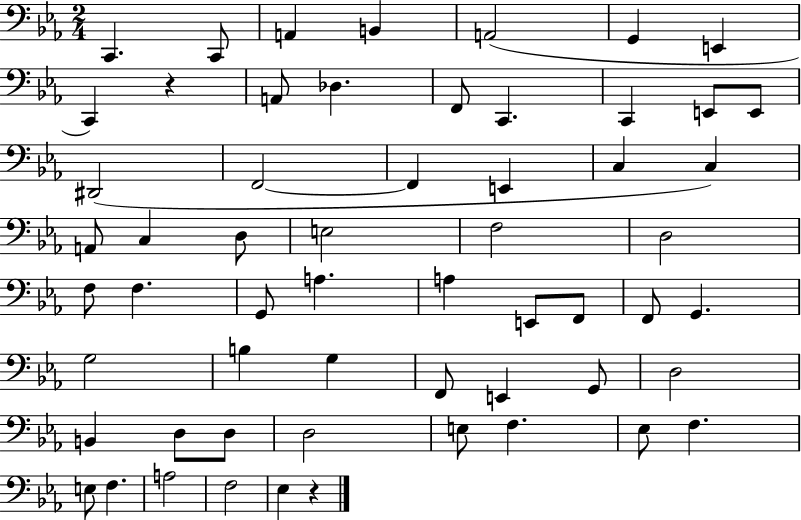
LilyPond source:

{
  \clef bass
  \numericTimeSignature
  \time 2/4
  \key ees \major
  c,4. c,8 | a,4 b,4 | a,2( | g,4 e,4 | \break c,4) r4 | a,8 des4. | f,8 c,4. | c,4 e,8 e,8 | \break dis,2( | f,2~ | f,4 e,4 | c4 c4) | \break a,8 c4 d8 | e2 | f2 | d2 | \break f8 f4. | g,8 a4. | a4 e,8 f,8 | f,8 g,4. | \break g2 | b4 g4 | f,8 e,4 g,8 | d2 | \break b,4 d8 d8 | d2 | e8 f4. | ees8 f4. | \break e8 f4. | a2 | f2 | ees4 r4 | \break \bar "|."
}